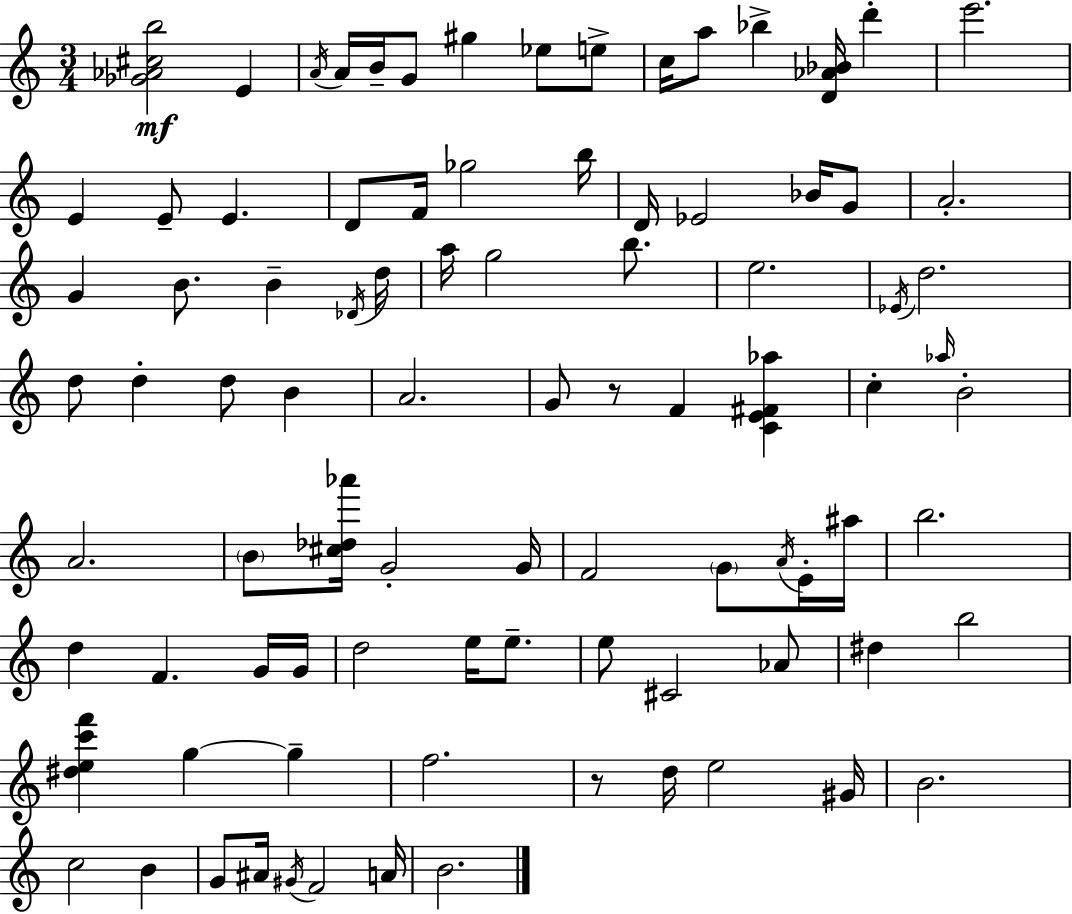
{
  \clef treble
  \numericTimeSignature
  \time 3/4
  \key a \minor
  <ges' aes' cis'' b''>2\mf e'4 | \acciaccatura { a'16 } a'16 b'16-- g'8 gis''4 ees''8 e''8-> | c''16 a''8 bes''4-> <d' aes' bes'>16 d'''4-. | e'''2. | \break e'4 e'8-- e'4. | d'8 f'16 ges''2 b''16 | d'16 ees'2 bes'16 g'8 | a'2.-. | \break g'4 b'8. b'4-- \acciaccatura { des'16 } d''16 | a''16 g''2 b''8. | e''2. | \acciaccatura { ees'16 } d''2. | \break d''8 d''4-. d''8 b'4 | a'2. | g'8 r8 f'4 <c' e' fis' aes''>4 | c''4-. \grace { aes''16 } b'2-. | \break a'2. | \parenthesize b'8 <cis'' des'' aes'''>16 g'2-. g'16 | f'2 \parenthesize g'8 \acciaccatura { a'16 } e'16-. ais''16 | b''2. | \break d''4 f'4. g'16 g'16 | d''2 e''16 e''8.-- | e''8 cis'2 aes'8 | dis''4 b''2 | \break <dis'' e'' c''' f'''>4 g''4~ g''4-- | f''2. | r8 d''16 e''2 gis'16 | b'2. | \break c''2 b'4 | g'8 ais'16 \acciaccatura { gis'16 } f'2 a'16 | b'2. | \bar "|."
}